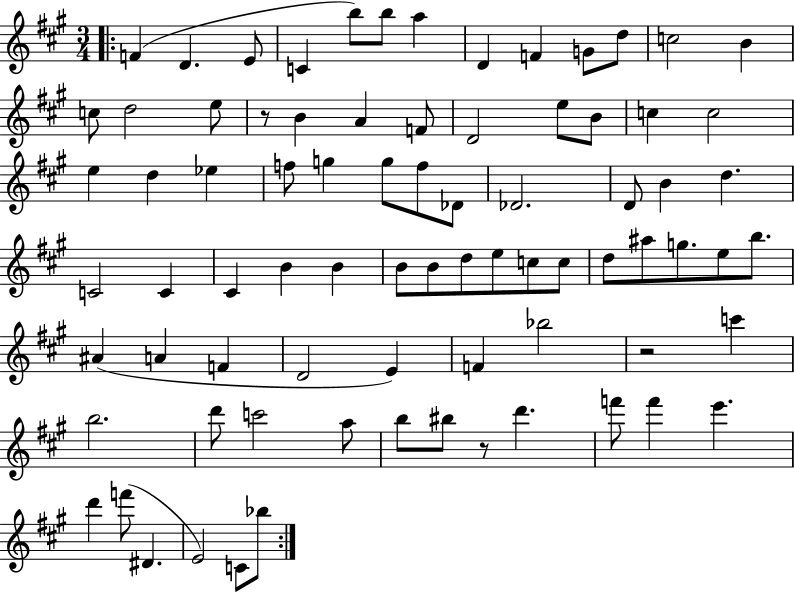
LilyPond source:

{
  \clef treble
  \numericTimeSignature
  \time 3/4
  \key a \major
  \repeat volta 2 { \bar ".|:" f'4( d'4. e'8 | c'4 b''8) b''8 a''4 | d'4 f'4 g'8 d''8 | c''2 b'4 | \break c''8 d''2 e''8 | r8 b'4 a'4 f'8 | d'2 e''8 b'8 | c''4 c''2 | \break e''4 d''4 ees''4 | f''8 g''4 g''8 f''8 des'8 | des'2. | d'8 b'4 d''4. | \break c'2 c'4 | cis'4 b'4 b'4 | b'8 b'8 d''8 e''8 c''8 c''8 | d''8 ais''8 g''8. e''8 b''8. | \break ais'4( a'4 f'4 | d'2 e'4) | f'4 bes''2 | r2 c'''4 | \break b''2. | d'''8 c'''2 a''8 | b''8 bis''8 r8 d'''4. | f'''8 f'''4 e'''4. | \break d'''4 f'''8( dis'4. | e'2) c'8 bes''8 | }
}